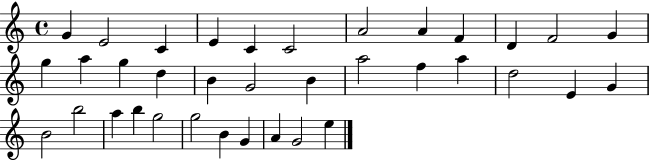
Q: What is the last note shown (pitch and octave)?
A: E5